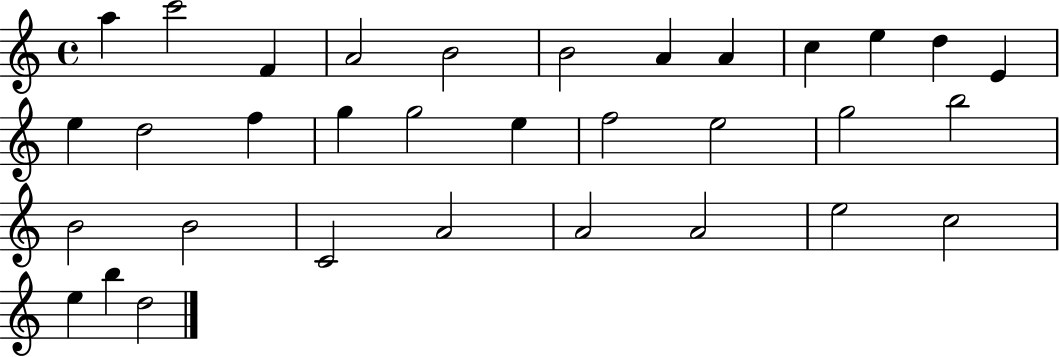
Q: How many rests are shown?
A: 0